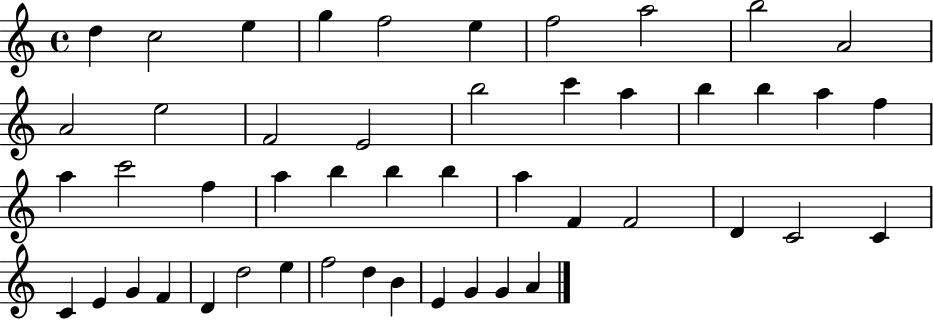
D5/q C5/h E5/q G5/q F5/h E5/q F5/h A5/h B5/h A4/h A4/h E5/h F4/h E4/h B5/h C6/q A5/q B5/q B5/q A5/q F5/q A5/q C6/h F5/q A5/q B5/q B5/q B5/q A5/q F4/q F4/h D4/q C4/h C4/q C4/q E4/q G4/q F4/q D4/q D5/h E5/q F5/h D5/q B4/q E4/q G4/q G4/q A4/q